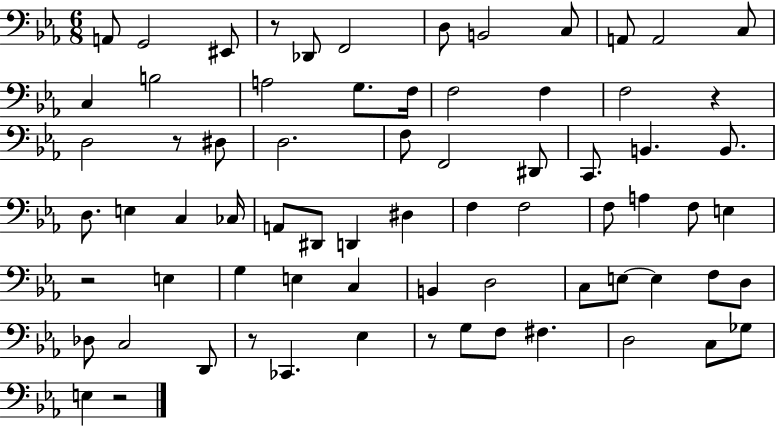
{
  \clef bass
  \numericTimeSignature
  \time 6/8
  \key ees \major
  a,8 g,2 eis,8 | r8 des,8 f,2 | d8 b,2 c8 | a,8 a,2 c8 | \break c4 b2 | a2 g8. f16 | f2 f4 | f2 r4 | \break d2 r8 dis8 | d2. | f8 f,2 dis,8 | c,8. b,4. b,8. | \break d8. e4 c4 ces16 | a,8 dis,8 d,4 dis4 | f4 f2 | f8 a4 f8 e4 | \break r2 e4 | g4 e4 c4 | b,4 d2 | c8 e8~ e4 f8 d8 | \break des8 c2 d,8 | r8 ces,4. ees4 | r8 g8 f8 fis4. | d2 c8 ges8 | \break e4 r2 | \bar "|."
}